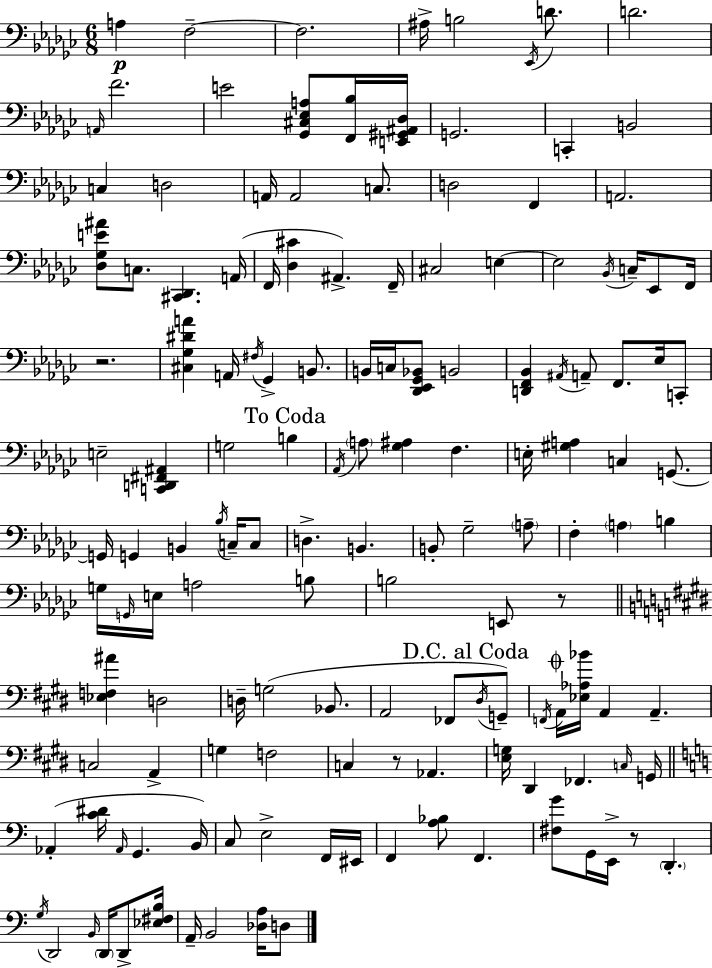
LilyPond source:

{
  \clef bass
  \numericTimeSignature
  \time 6/8
  \key ees \minor
  a4\p f2--~ | f2. | ais16-> b2 \acciaccatura { ees,16 } d'8. | d'2. | \break \grace { a,16 } f'2. | e'2 <ges, cis ees a>8 <f, bes>16 <e, gis, ais, des>16 | g,2. | c,4-. b,2 | \break c4 d2 | a,16 a,2 c8. | d2 f,4 | a,2. | \break <des ges e' ais'>8 c8. <cis, des,>4. a,16( | f,16 <des cis'>4 ais,4.->) f,16-- | cis2 e4~ | e2 \acciaccatura { bes,16 } c16-- ees,8 f,16 | \break r2. | <cis ges dis' a'>4 a,16 \acciaccatura { fis16 } ges,4-> b,8. | b,16 c16 <des, ees, ges, bes,>8 b,2 | <d, f, bes,>4 \acciaccatura { ais,16 } a,8-- f,8. ees16 c,8-. | \break e2-- <c, d, fis, ais,>4 | g2 b4 | \once \override Score.RehearsalMark.break-visibility = #begin-of-line-invisible \once \override Score.RehearsalMark.self-alignment-X = #RIGHT \mark "To Coda" \acciaccatura { aes,16 } \parenthesize a8 <ges ais>4 f4. | e16-. <gis a>4 c4 g,8.~ | \break g,16 g,4 b,4 \acciaccatura { bes16 } c16-- c8 | d4.-> b,4. | b,8-. ges2-- \parenthesize a8-- | f4-. \parenthesize a4 b4 | \break g16 \grace { g,16 } e16 a2 b8 | b2 e,8 r8 | \bar "||" \break \key e \major <ees f ais'>4 d2 | d16-- g2( bes,8. | a,2 fes,8 \acciaccatura { dis16 }) g,8-- | \once \override Score.RehearsalMark.break-visibility = #begin-of-line-invisible \once \override Score.RehearsalMark.self-alignment-X = #RIGHT \mark "D.C. al Coda" \acciaccatura { f,16 } <>^\markup { \musicglyph "scripts.coda" } a,16 <ees aes bes'>16 a,4 a,4.-- | \break c2 a,4-> | g4 f2 | c4 r8 aes,4. | <e g>16 dis,4 fes,4. \grace { c16 } g,16 | \break \bar "||" \break \key c \major aes,4-.( <c' dis'>16 \grace { aes,16 } g,4. b,16) | c8 e2-> f,16 eis,16 | f,4 <a bes>8 f,4. | <fis g'>8 g,16 e,16-> r8 \parenthesize d,4.-. | \break \acciaccatura { g16 } d,2 \grace { b,16 } \parenthesize d,16 d,8-> <ees fis b>16 | a,16-- b,2 <des a>16 d8 | \bar "|."
}